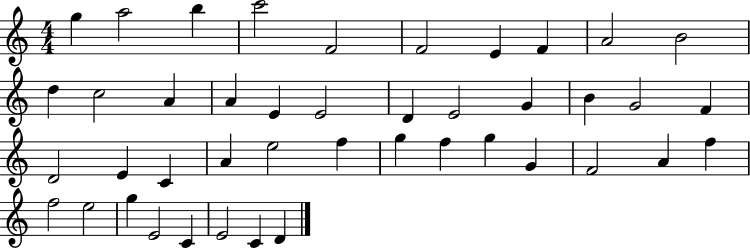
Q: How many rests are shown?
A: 0